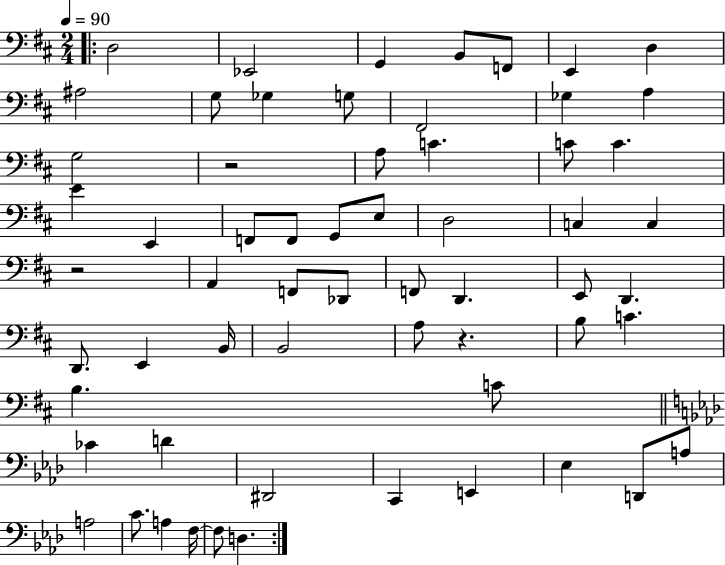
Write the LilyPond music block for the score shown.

{
  \clef bass
  \numericTimeSignature
  \time 2/4
  \key d \major
  \tempo 4 = 90
  \repeat volta 2 { \bar ".|:" d2 | ees,2 | g,4 b,8 f,8 | e,4 d4 | \break ais2 | g8 ges4 g8 | fis,2 | ges4 a4 | \break g2 | r2 | a8 c'4. | c'8 c'4. | \break e'4 e,4 | f,8 f,8 g,8 e8 | d2 | c4 c4 | \break r2 | a,4 f,8 des,8 | f,8 d,4. | e,8 d,4. | \break d,8. e,4 b,16 | b,2 | a8 r4. | b8 c'4. | \break b4. c'8 | \bar "||" \break \key aes \major ces'4 d'4 | dis,2 | c,4 e,4 | ees4 d,8 a8 | \break a2 | c'8. a4 f16~ | f8 d4. | }
}